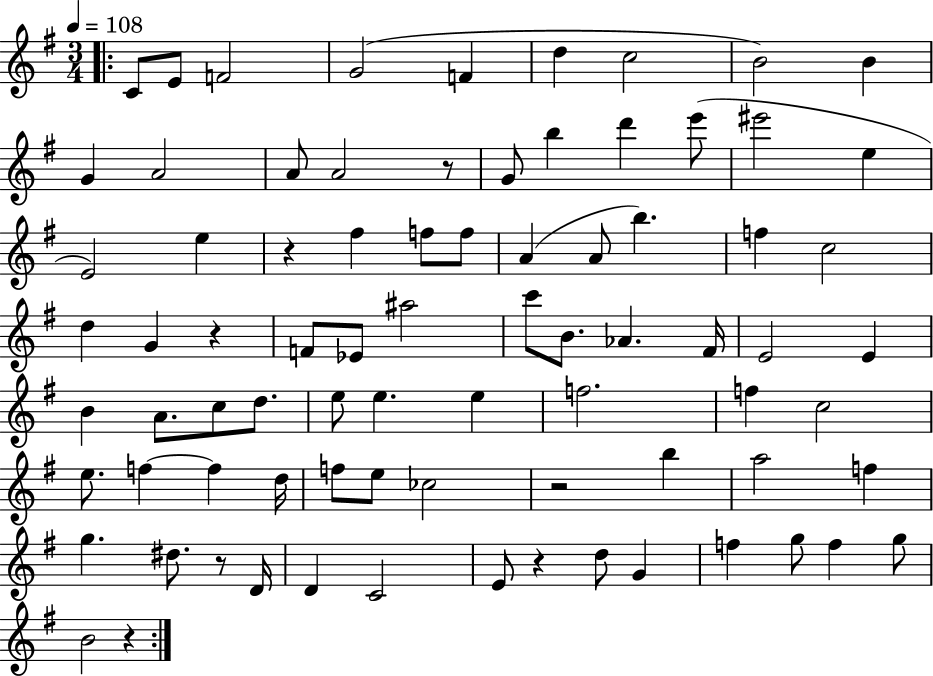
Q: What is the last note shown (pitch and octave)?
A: B4